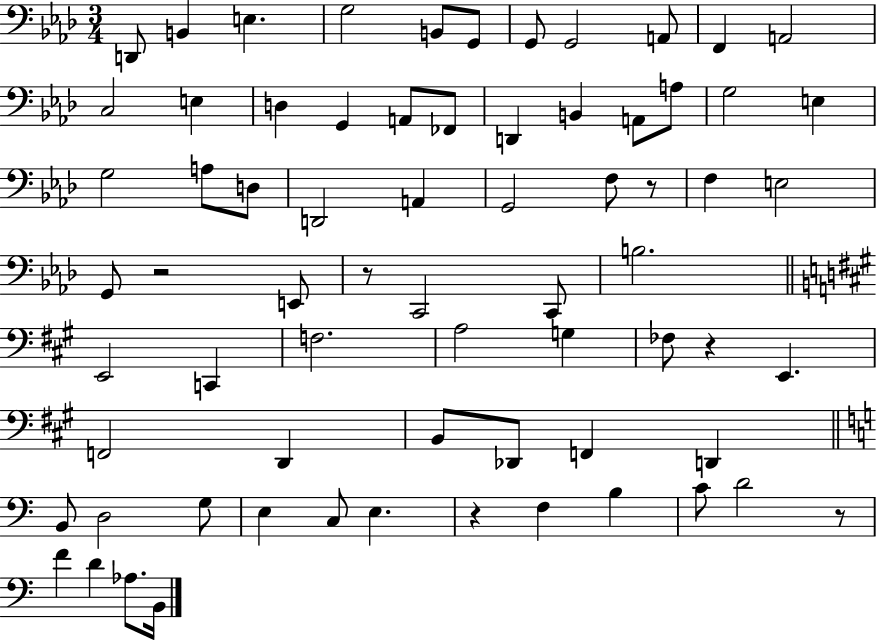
X:1
T:
M:3/4
L:1/8
K:Ab clef=bass
=D,, =B,,2 =E,3 | G,4 =B,, G,, | G,, G,,4 =A,, | F,,2 =A,,4 |
C,4 =E,2 | =D,2 G,,2 =A,, _F,, | =D,,2 =B,,2 =A,, =A, | G,4 =E,2 |
G,4 =A, =D, | =D,,4 =A,,2 | G,,4 F, z | F,2 =E,4 |
G,, z4 =E,, | z C,,4 C,, | =B,6 ||
K:A clef=bass
E,,4 =C,,2 | =F,6 | A,4 =G,2 | _F, z2 E,,3 |
=F,,4 D,,2 | B,, _D,, =F,,2 =D,,2 ||
K:C clef=bass
B,, D,4 G, | E,2 C, E,3 | z2 F,2 B,2 | C D4 z |
F2 D2 _A,3/2 B,,/2 |]